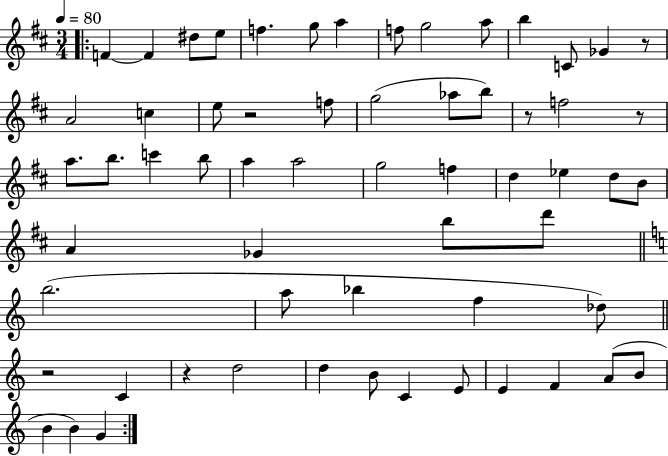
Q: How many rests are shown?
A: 6